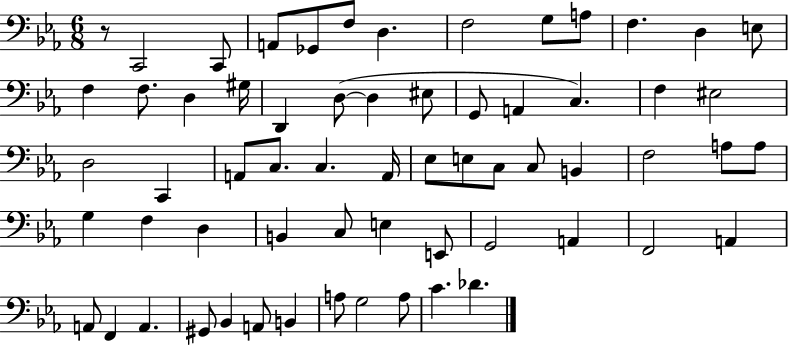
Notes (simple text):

R/e C2/h C2/e A2/e Gb2/e F3/e D3/q. F3/h G3/e A3/e F3/q. D3/q E3/e F3/q F3/e. D3/q G#3/s D2/q D3/e D3/q E#3/e G2/e A2/q C3/q. F3/q E#3/h D3/h C2/q A2/e C3/e. C3/q. A2/s Eb3/e E3/e C3/e C3/e B2/q F3/h A3/e A3/e G3/q F3/q D3/q B2/q C3/e E3/q E2/e G2/h A2/q F2/h A2/q A2/e F2/q A2/q. G#2/e Bb2/q A2/e B2/q A3/e G3/h A3/e C4/q. Db4/q.